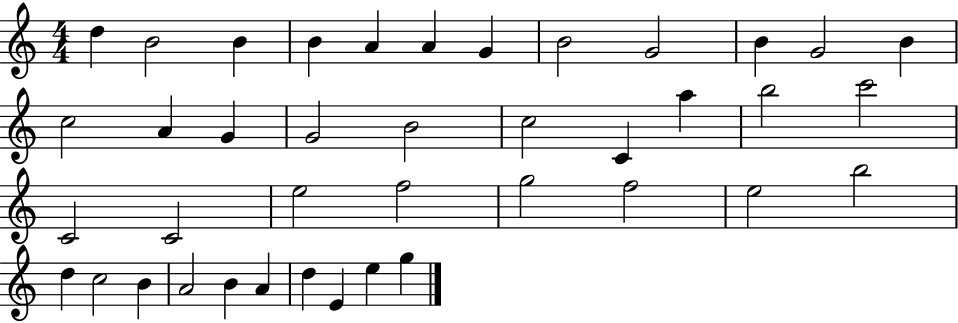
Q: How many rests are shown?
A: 0